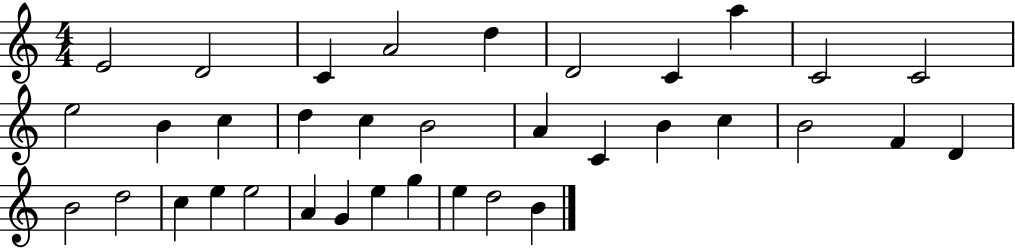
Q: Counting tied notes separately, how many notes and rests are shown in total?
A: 35